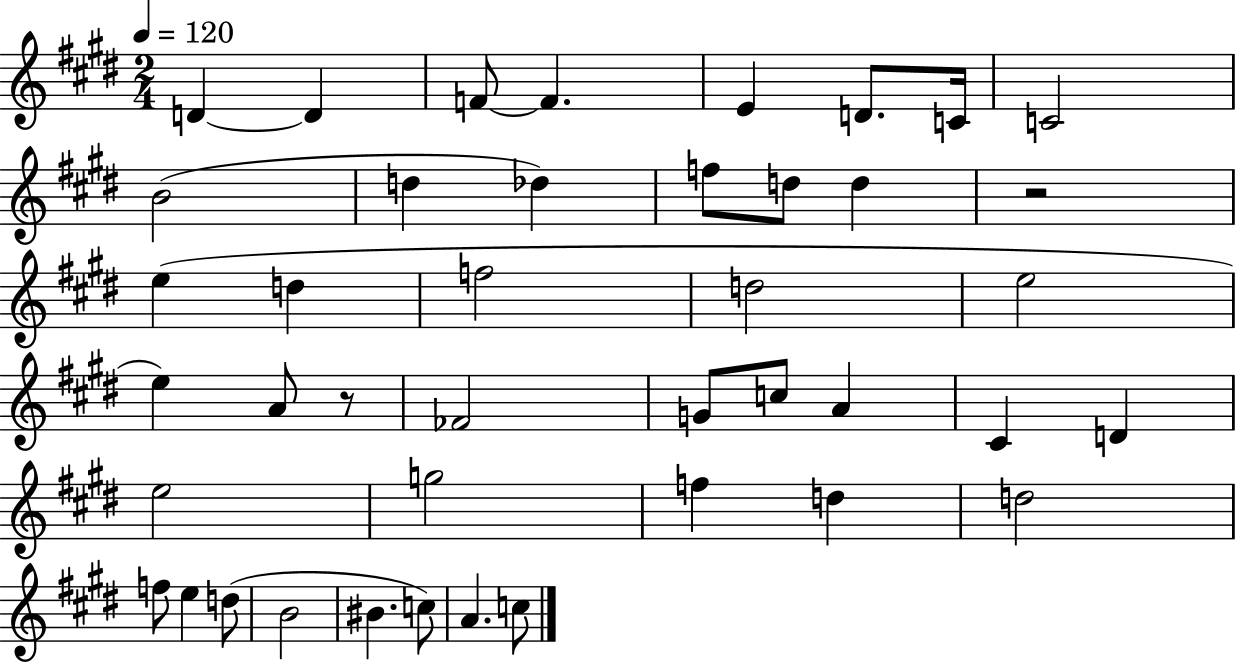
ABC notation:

X:1
T:
M:2/4
L:1/8
Q:1/4=120
K:E
=D2- =D2 | =F- =F3 | E2 =D3/2 =C/2 | =C4 |
(B4 | =d2 _d2) | =f =d =d2 | z4 |
(e2 =d2 | =f4 | =d4 | e4 |
e2) A z | _F4 | =G =c A2 | C2 =D2 |
e4 | =g4 | =f2 =d2 | =d4 |
=f e2 (=d | B4 | ^B3 =c) | A3 =c |]